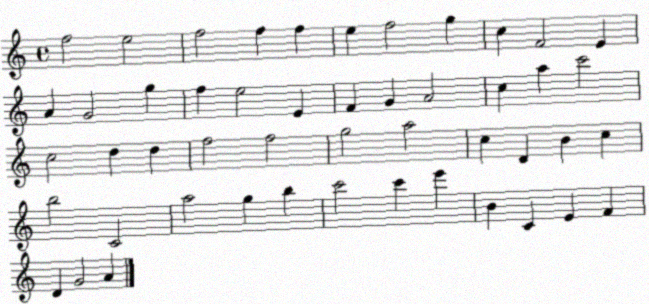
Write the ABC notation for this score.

X:1
T:
M:C
L:1/8
K:C
f4 e4 | f4 f2 f2 | e2 f4 g2 | c2 F4 E2 |
A2 G4 g2 | f2 e4 E2 | F2 G2 A4 | c2 a2 c'4 |
c4 d2 d2 | f4 f4 | g4 a4 | c2 D2 B2 c2 |
b4 C4 | a4 g2 b2 | c'4 c'2 e'2 | B2 C2 E2 F2 |
D2 G4 A2 |]